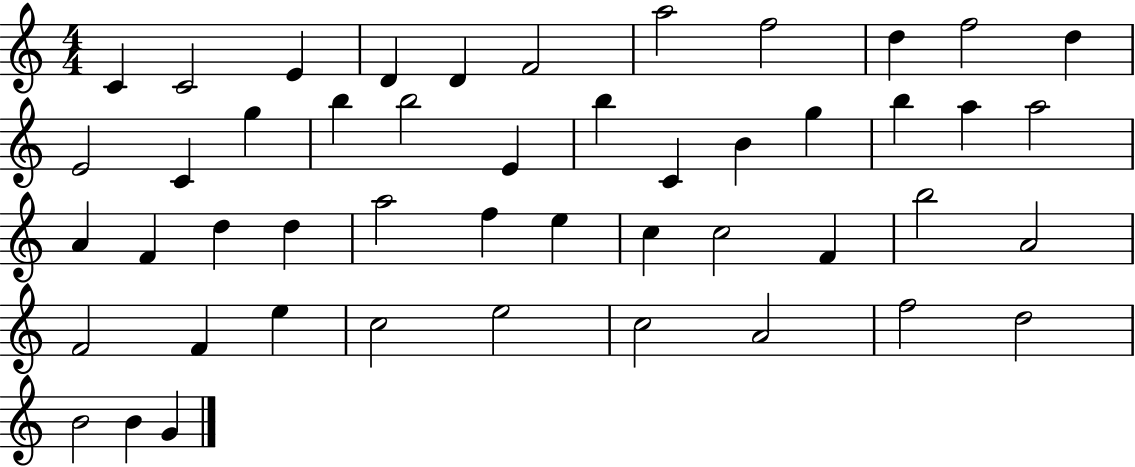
{
  \clef treble
  \numericTimeSignature
  \time 4/4
  \key c \major
  c'4 c'2 e'4 | d'4 d'4 f'2 | a''2 f''2 | d''4 f''2 d''4 | \break e'2 c'4 g''4 | b''4 b''2 e'4 | b''4 c'4 b'4 g''4 | b''4 a''4 a''2 | \break a'4 f'4 d''4 d''4 | a''2 f''4 e''4 | c''4 c''2 f'4 | b''2 a'2 | \break f'2 f'4 e''4 | c''2 e''2 | c''2 a'2 | f''2 d''2 | \break b'2 b'4 g'4 | \bar "|."
}